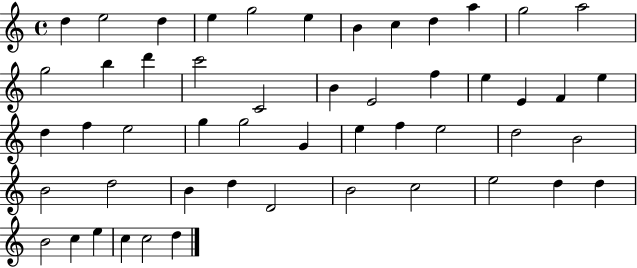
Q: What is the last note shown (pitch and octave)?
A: D5